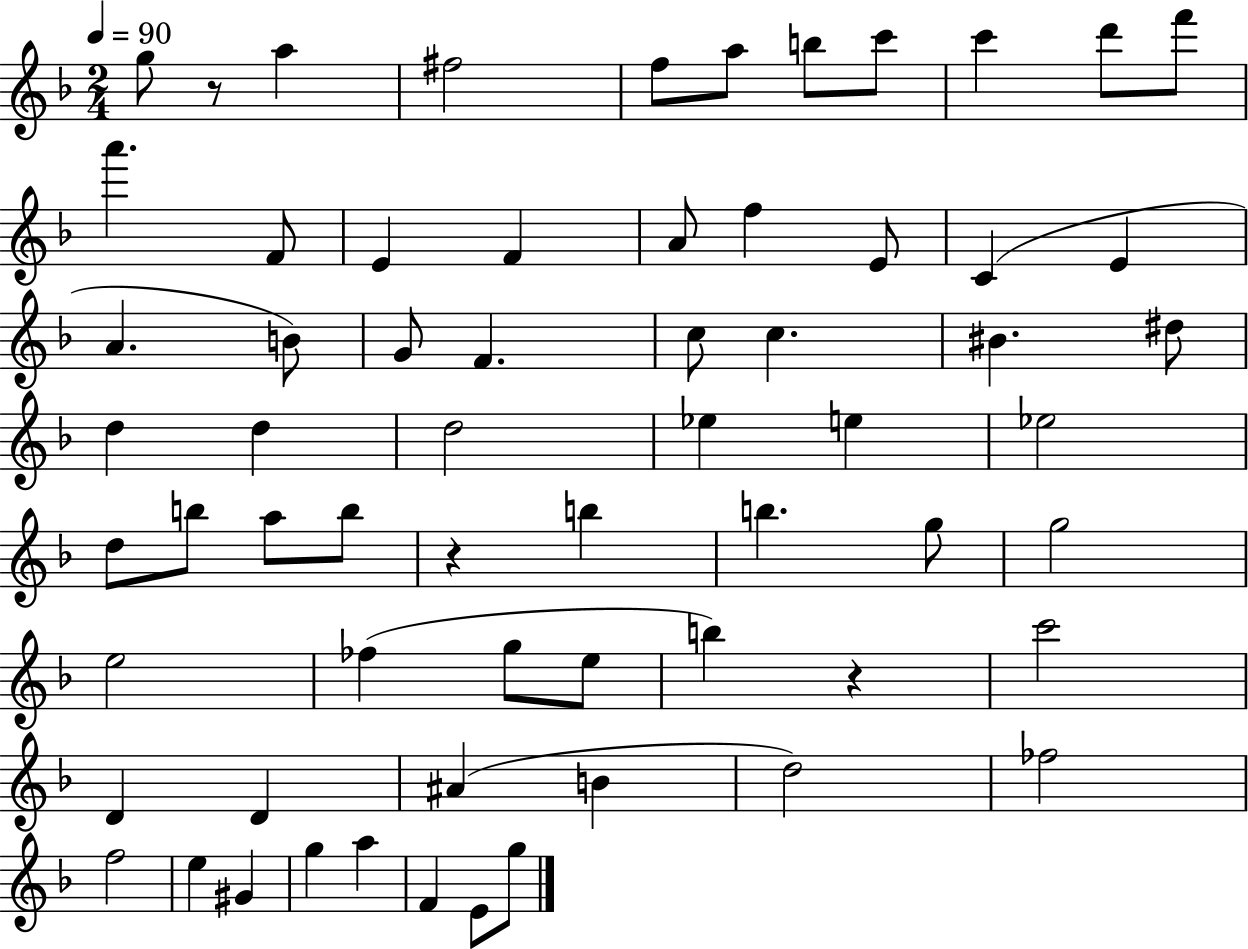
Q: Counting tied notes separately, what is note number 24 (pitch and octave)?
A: C5